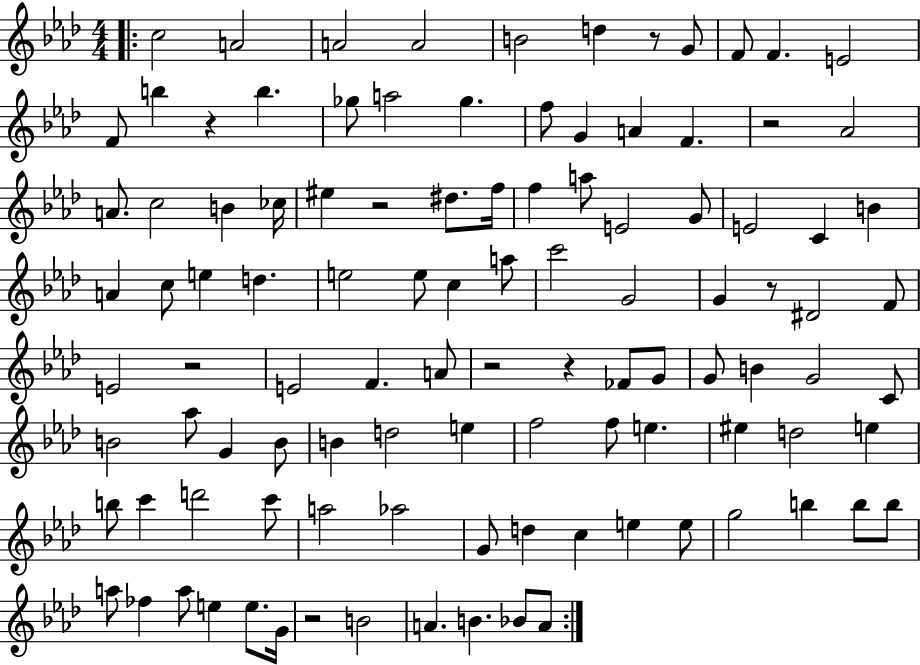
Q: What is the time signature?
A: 4/4